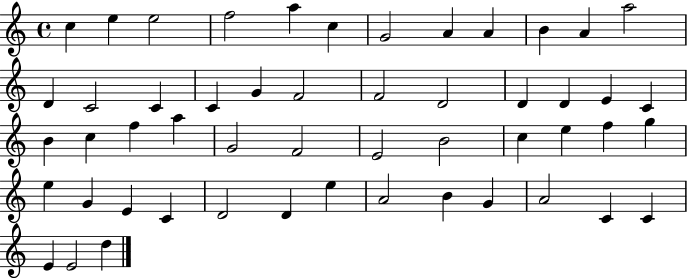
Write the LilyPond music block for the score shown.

{
  \clef treble
  \time 4/4
  \defaultTimeSignature
  \key c \major
  c''4 e''4 e''2 | f''2 a''4 c''4 | g'2 a'4 a'4 | b'4 a'4 a''2 | \break d'4 c'2 c'4 | c'4 g'4 f'2 | f'2 d'2 | d'4 d'4 e'4 c'4 | \break b'4 c''4 f''4 a''4 | g'2 f'2 | e'2 b'2 | c''4 e''4 f''4 g''4 | \break e''4 g'4 e'4 c'4 | d'2 d'4 e''4 | a'2 b'4 g'4 | a'2 c'4 c'4 | \break e'4 e'2 d''4 | \bar "|."
}